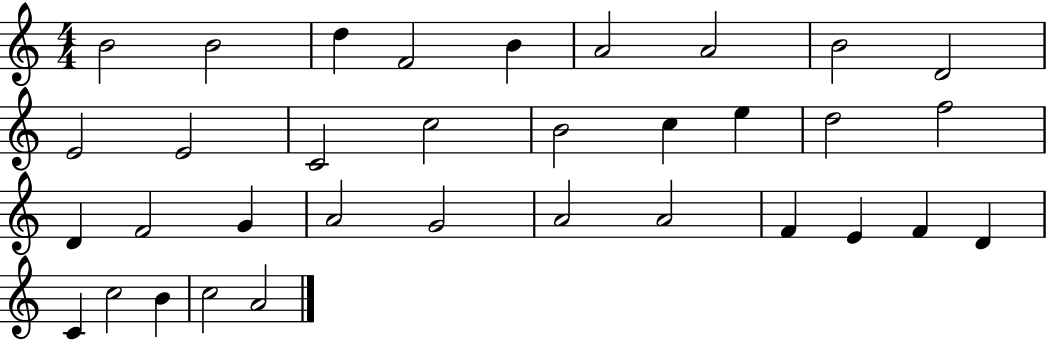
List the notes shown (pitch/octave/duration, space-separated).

B4/h B4/h D5/q F4/h B4/q A4/h A4/h B4/h D4/h E4/h E4/h C4/h C5/h B4/h C5/q E5/q D5/h F5/h D4/q F4/h G4/q A4/h G4/h A4/h A4/h F4/q E4/q F4/q D4/q C4/q C5/h B4/q C5/h A4/h